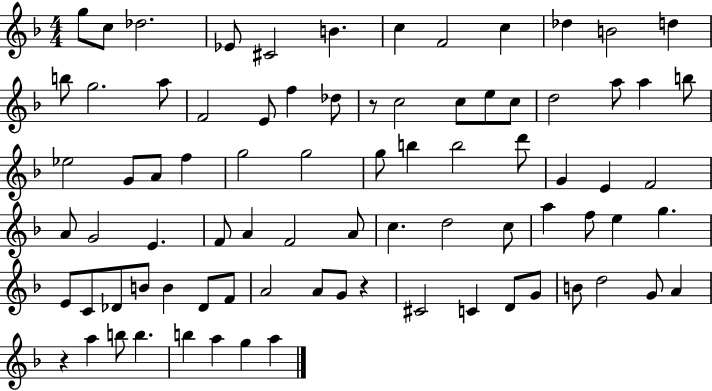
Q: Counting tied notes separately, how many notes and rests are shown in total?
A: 82